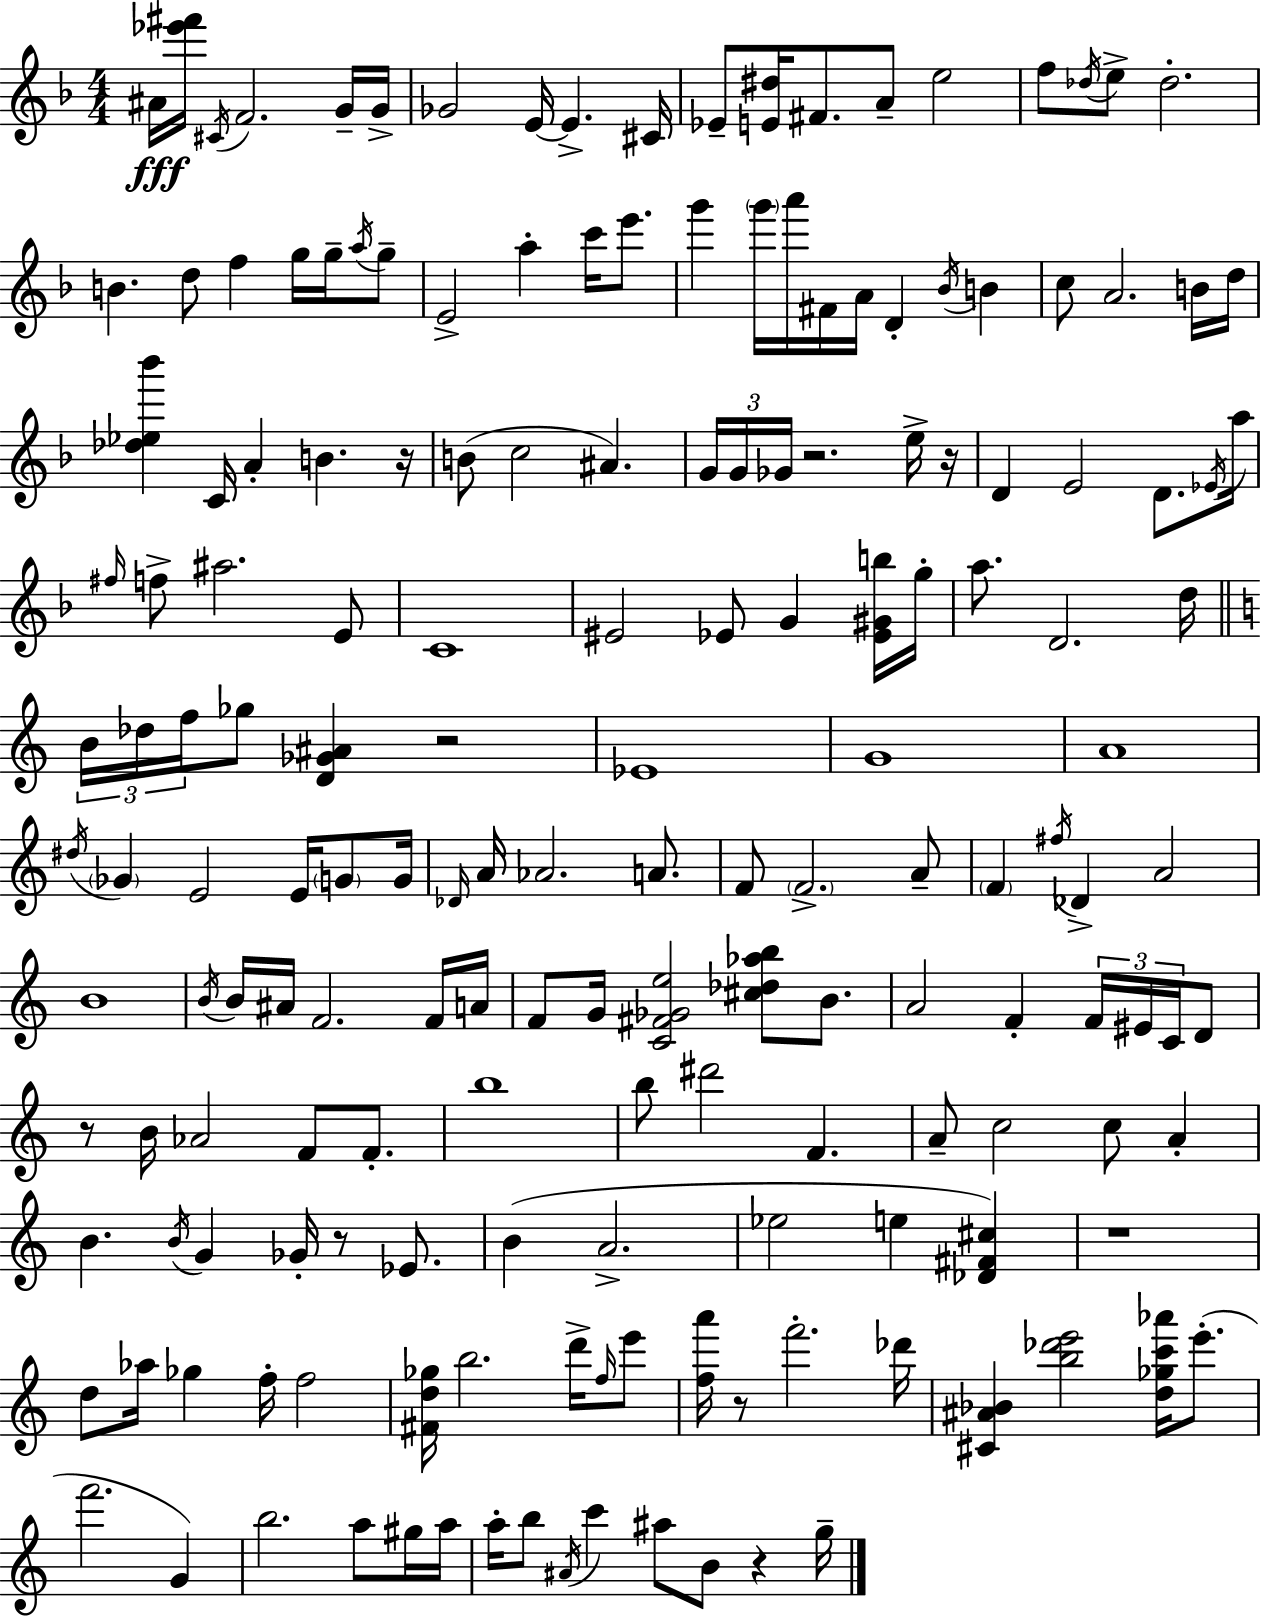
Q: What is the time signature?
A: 4/4